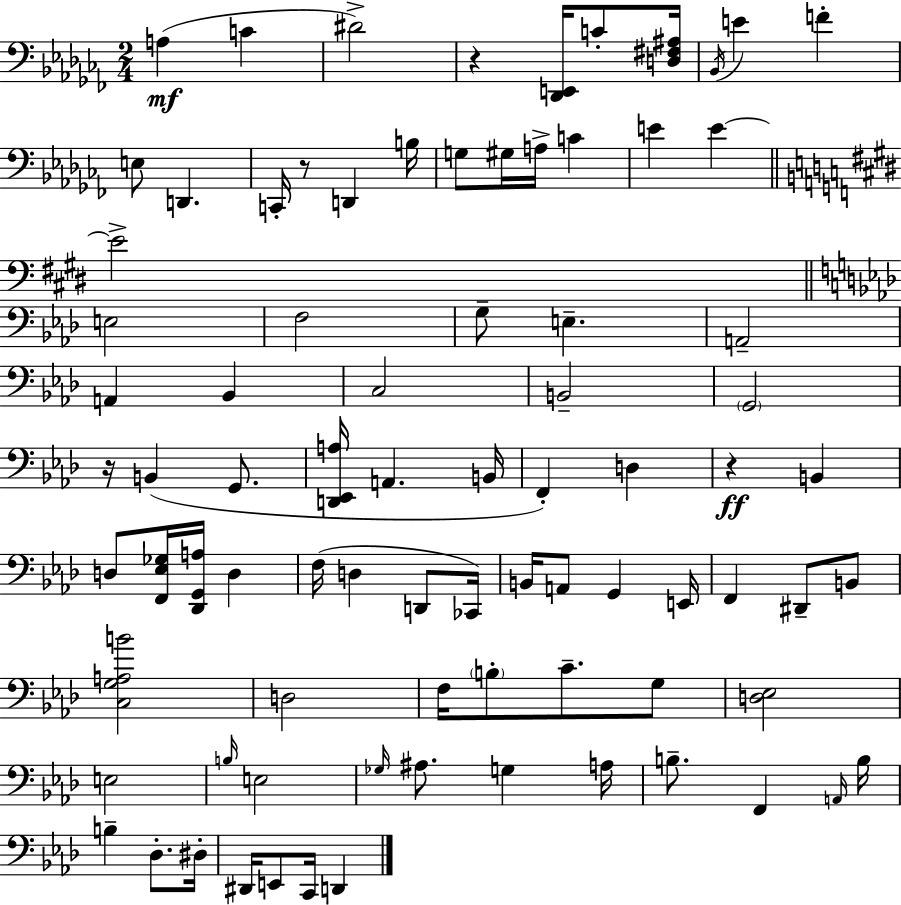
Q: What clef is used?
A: bass